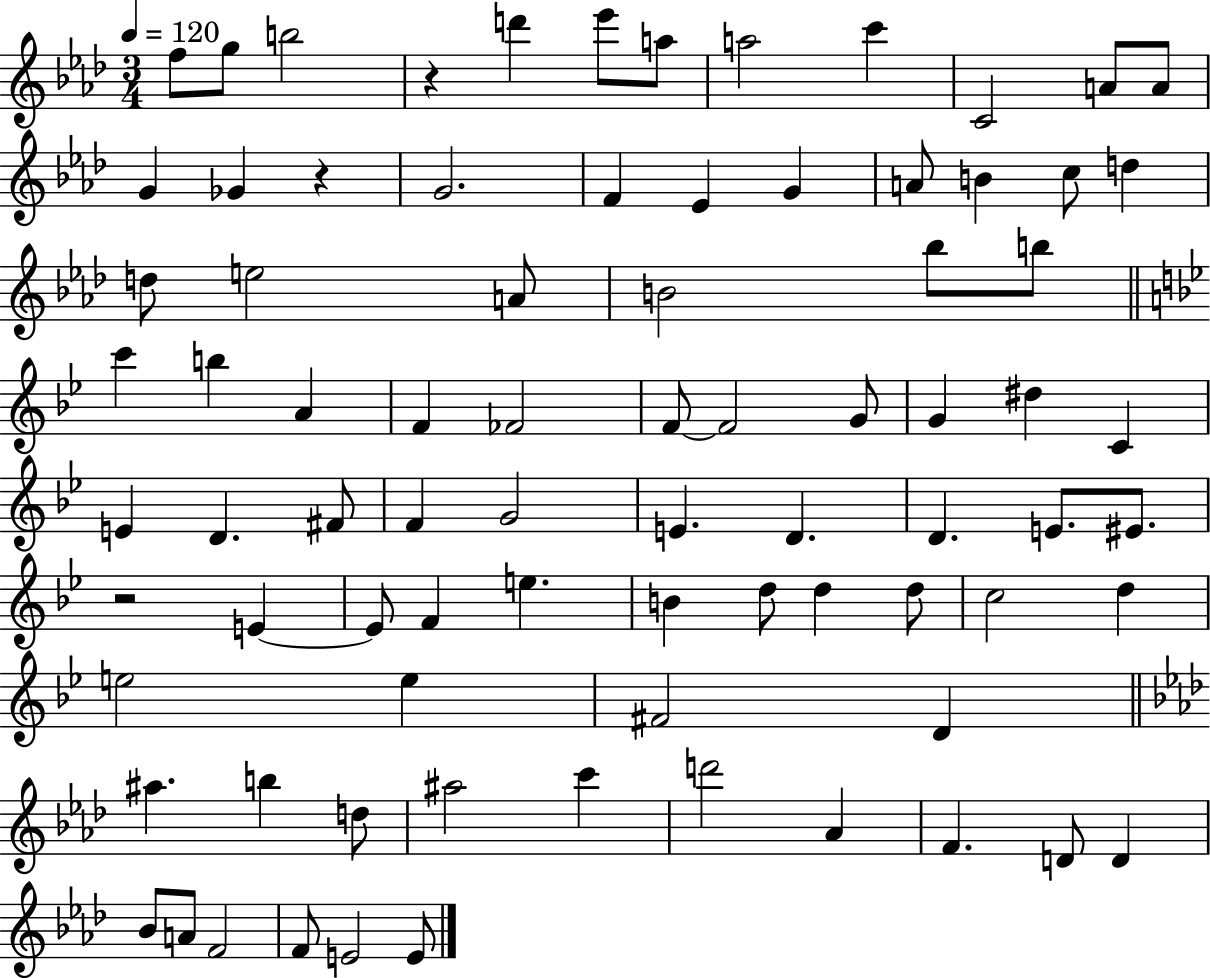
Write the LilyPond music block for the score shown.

{
  \clef treble
  \numericTimeSignature
  \time 3/4
  \key aes \major
  \tempo 4 = 120
  f''8 g''8 b''2 | r4 d'''4 ees'''8 a''8 | a''2 c'''4 | c'2 a'8 a'8 | \break g'4 ges'4 r4 | g'2. | f'4 ees'4 g'4 | a'8 b'4 c''8 d''4 | \break d''8 e''2 a'8 | b'2 bes''8 b''8 | \bar "||" \break \key g \minor c'''4 b''4 a'4 | f'4 fes'2 | f'8~ f'2 g'8 | g'4 dis''4 c'4 | \break e'4 d'4. fis'8 | f'4 g'2 | e'4. d'4. | d'4. e'8. eis'8. | \break r2 e'4~ | e'8 f'4 e''4. | b'4 d''8 d''4 d''8 | c''2 d''4 | \break e''2 e''4 | fis'2 d'4 | \bar "||" \break \key f \minor ais''4. b''4 d''8 | ais''2 c'''4 | d'''2 aes'4 | f'4. d'8 d'4 | \break bes'8 a'8 f'2 | f'8 e'2 e'8 | \bar "|."
}